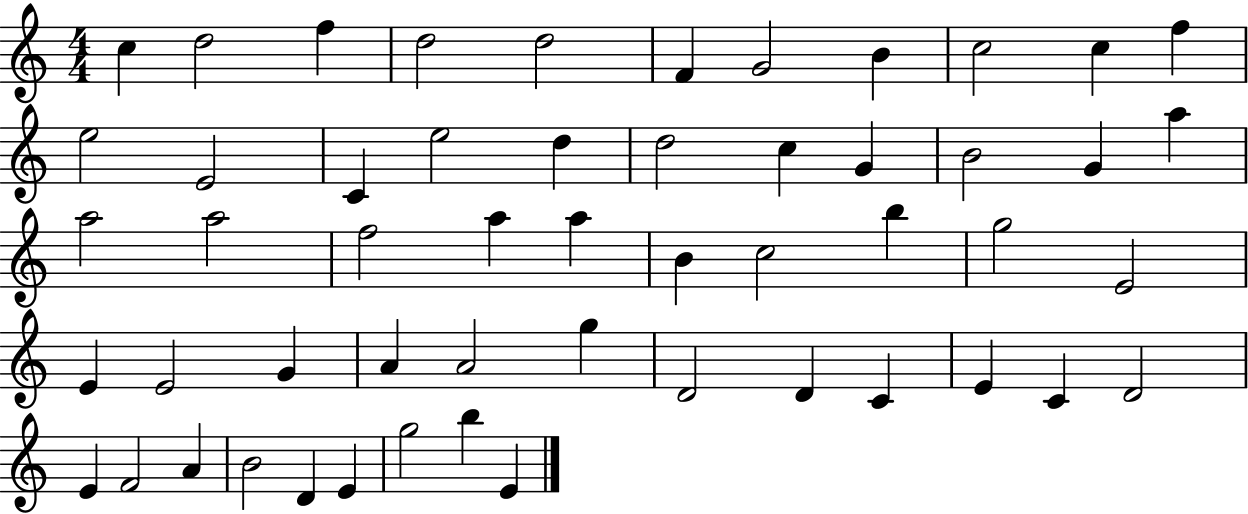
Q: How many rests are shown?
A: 0